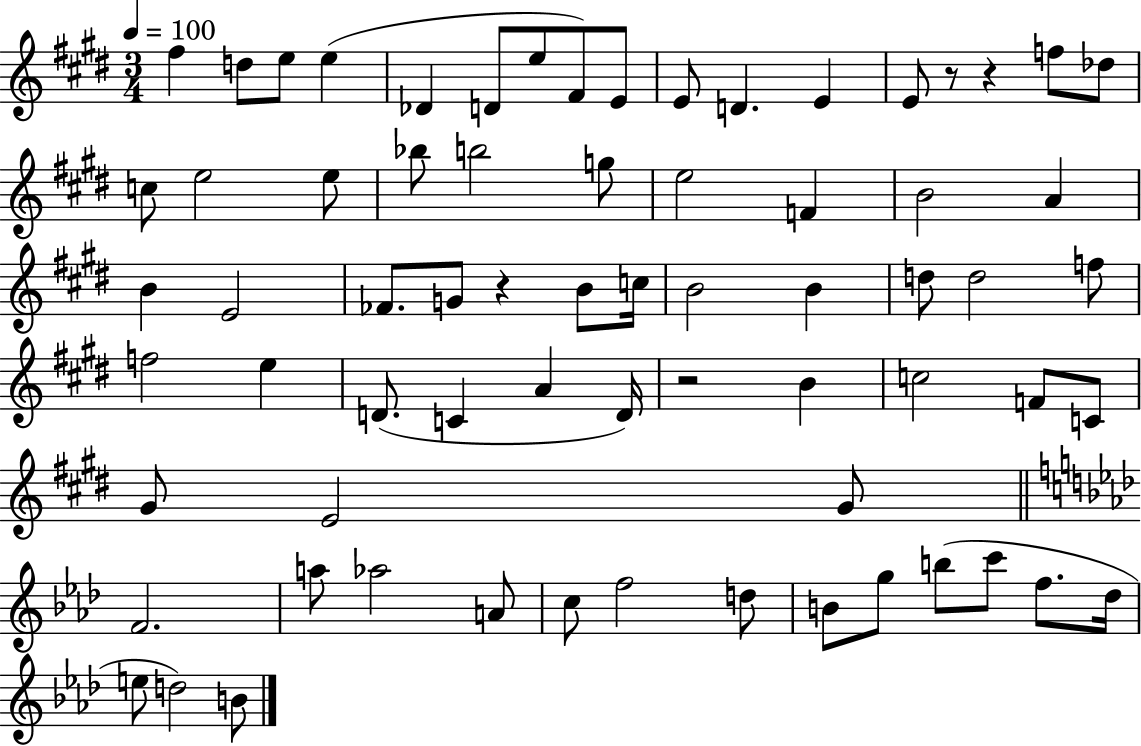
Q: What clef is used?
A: treble